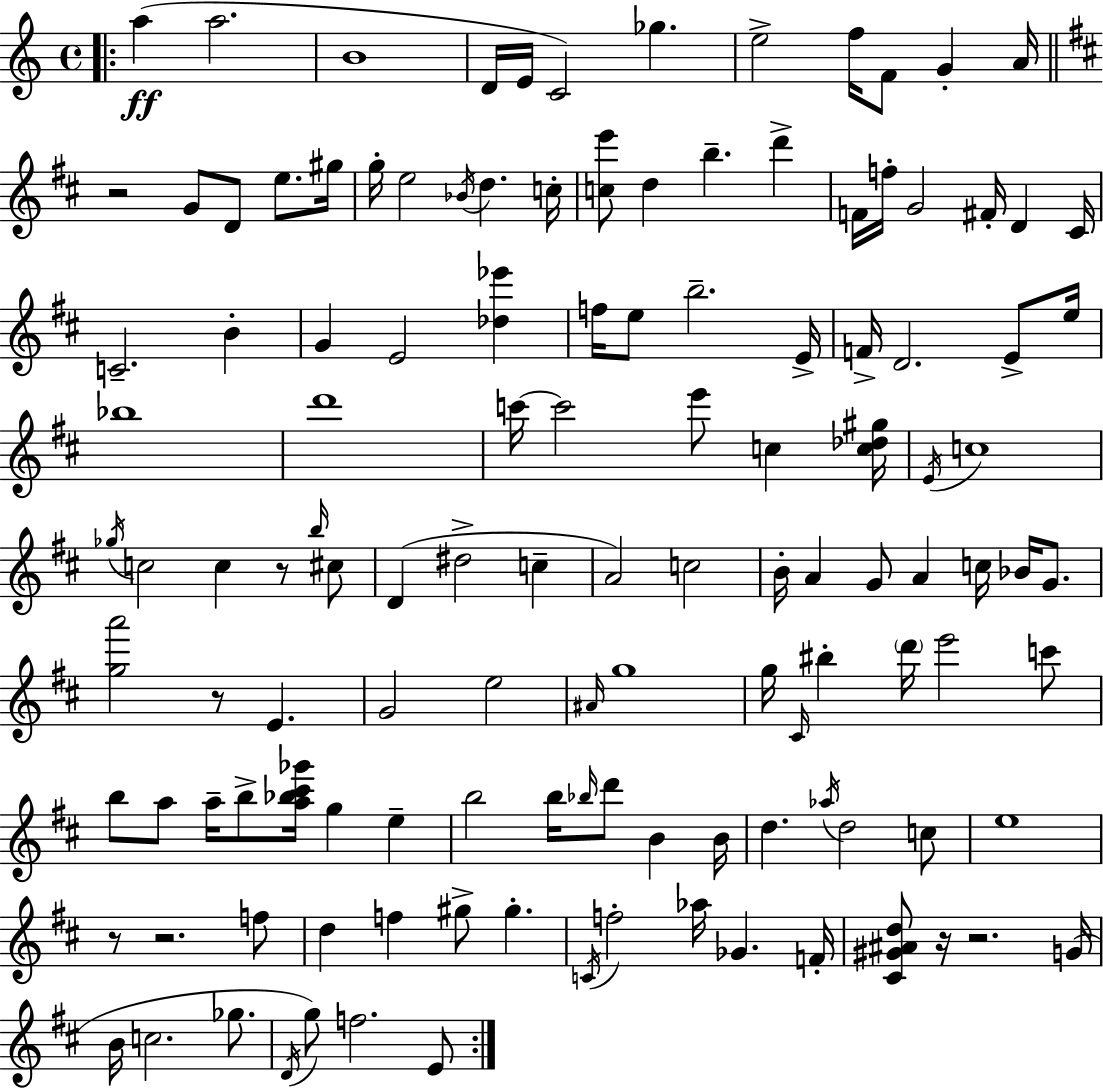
{
  \clef treble
  \time 4/4
  \defaultTimeSignature
  \key c \major
  \repeat volta 2 { \bar ".|:" a''4(\ff a''2. | b'1 | d'16 e'16 c'2) ges''4. | e''2-> f''16 f'8 g'4-. a'16 | \break \bar "||" \break \key d \major r2 g'8 d'8 e''8. gis''16 | g''16-. e''2 \acciaccatura { bes'16 } d''4. c''16-. | <c'' e'''>8 d''4 b''4.-- d'''4-> | f'16 f''16-. g'2 fis'16-. d'4 cis'16 | \break c'2.-- b'4-. | g'4 e'2 <des'' ees'''>4 | f''16 e''8 b''2.-- e'16-> | f'16-> d'2. e'8-> e''16 | \break bes''1 | d'''1 | c'''16~ c'''2 e'''8 c''4 <c'' des'' gis''>16 | \acciaccatura { e'16 } c''1 | \break \acciaccatura { ges''16 } c''2 c''4 r8 \grace { b''16 } cis''8 | d'4( dis''2-> c''4-- | a'2) c''2 | b'16-. a'4 g'8 a'4 c''16 bes'16 g'8. | \break <g'' a'''>2 r8 e'4. | g'2 e''2 | \grace { ais'16 } g''1 | g''16 \grace { cis'16 } bis''4-. \parenthesize d'''16 e'''2 c'''8 | \break b''8 a''8 a''16-- b''8-> <a'' bes'' cis''' ges'''>16 g''4 e''4-- | b''2 b''16 \grace { bes''16 } d'''8 b'4 b'16 | d''4. \acciaccatura { aes''16 } d''2 c''8 | e''1 | \break r8 r2. f''8 | d''4 f''4 gis''8-> gis''4.-. | \acciaccatura { c'16 } f''2-. aes''16 ges'4. f'16-. | <cis' gis' ais' d''>8 r16 r2. g'16( | \break b'16 c''2. ges''8. | \acciaccatura { d'16 } g''8) f''2. e'8 | }
}